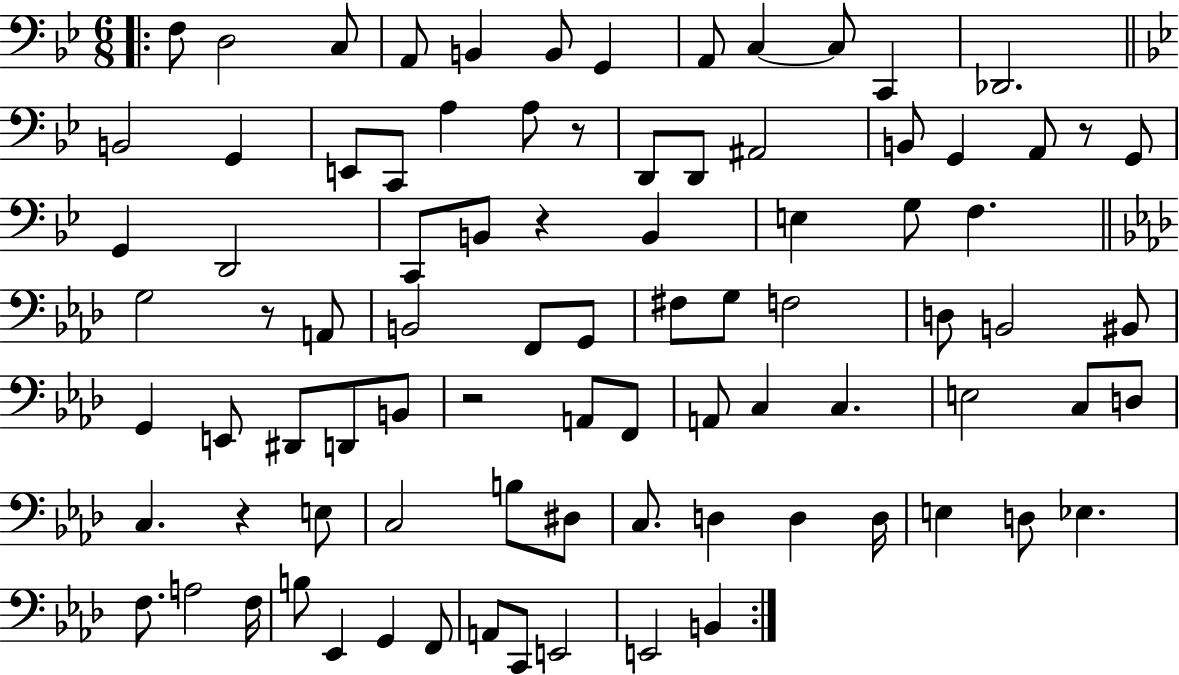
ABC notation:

X:1
T:
M:6/8
L:1/8
K:Bb clef=bass
|: F, D,4 C, | A,, =B,,2 =B,, G,,2 | A,, C,2- C, C,,2 | _D,,6 ||
K:Bb clef=bass
=B,,4 G,,2 | =E,, C,, A,2 A, z | D,, D,, ^A,,4 | =B,, G,,2 A,, z G,, |
G,,2 D,,4 | C,, =B,, z2 =B,,2 | =E,2 G, F,3 ||
K:Ab clef=bass
G,4 z =A,, | =B,,4 F,, G,, | ^F, G, =F,4 | =D, =B,,4 ^B,, |
G,,2 =E,, ^D,, =D,, =B,, | z4 =A,, F,, | =A,, C,2 C,3 | =E,4 C, =D, |
C,3 z2 =E, | C,4 =B, ^D, | C,3/2 =D,2 =D,2 =D,/2 | =E,2 =D, _E,3 |
F,3/2 =A,4 F,/2 | =B, E,,2 G,,2 F,, | =A,, C,, =E,,4 | =E,,4 =B,,2 :|